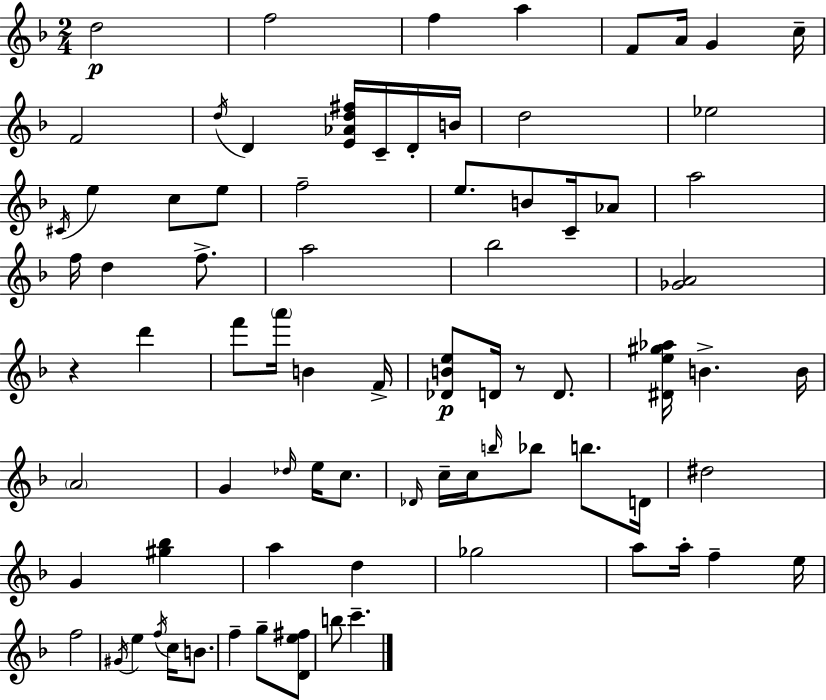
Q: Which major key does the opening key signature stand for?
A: F major